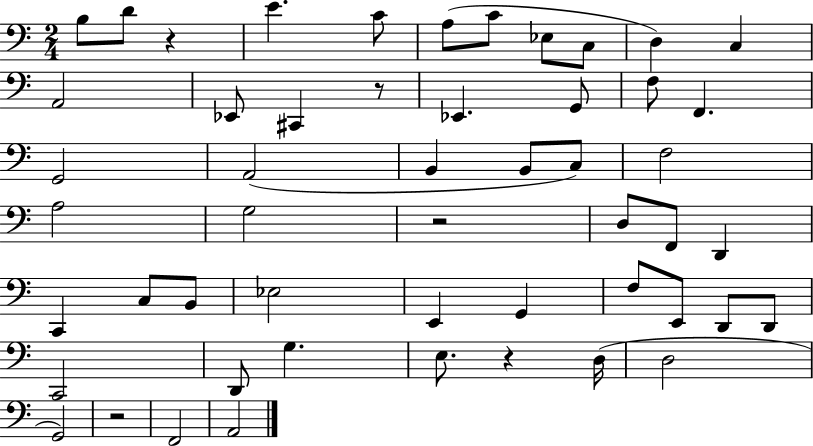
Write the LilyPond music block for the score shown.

{
  \clef bass
  \numericTimeSignature
  \time 2/4
  \key c \major
  b8 d'8 r4 | e'4. c'8 | a8( c'8 ees8 c8 | d4) c4 | \break a,2 | ees,8 cis,4 r8 | ees,4. g,8 | f8 f,4. | \break g,2 | a,2( | b,4 b,8 c8) | f2 | \break a2 | g2 | r2 | d8 f,8 d,4 | \break c,4 c8 b,8 | ees2 | e,4 g,4 | f8 e,8 d,8 d,8 | \break c,2 | d,8 g4. | e8. r4 d16( | d2 | \break g,2) | r2 | f,2 | a,2 | \break \bar "|."
}